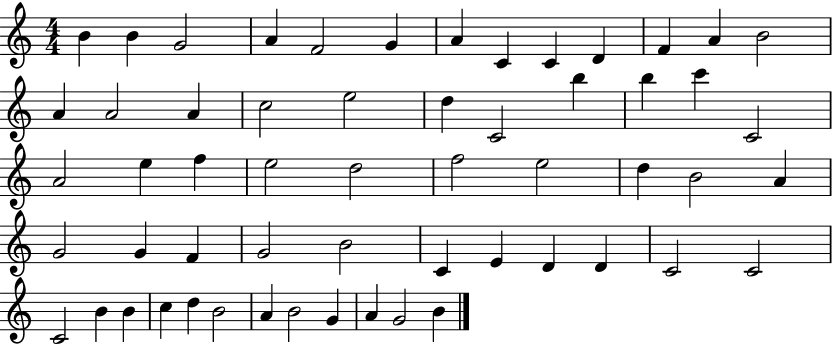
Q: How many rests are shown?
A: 0